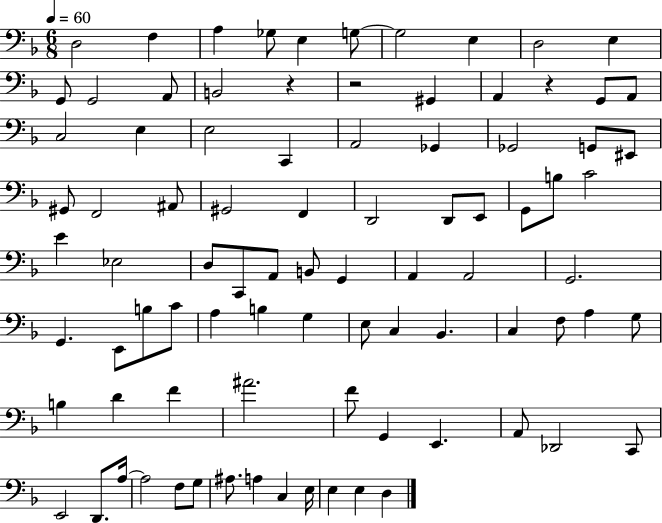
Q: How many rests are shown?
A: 3